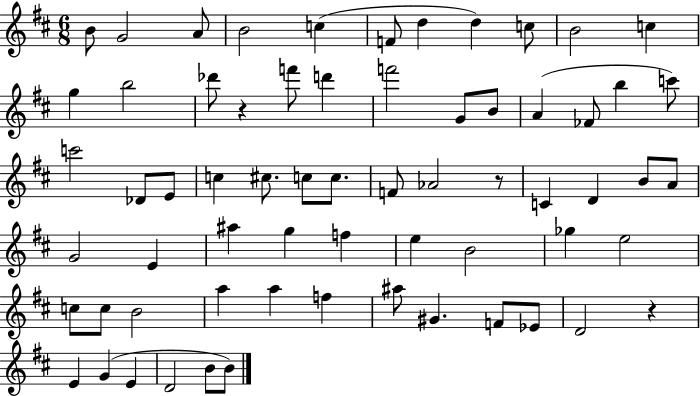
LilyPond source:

{
  \clef treble
  \numericTimeSignature
  \time 6/8
  \key d \major
  b'8 g'2 a'8 | b'2 c''4( | f'8 d''4 d''4) c''8 | b'2 c''4 | \break g''4 b''2 | des'''8 r4 f'''8 d'''4 | f'''2 g'8 b'8 | a'4( fes'8 b''4 c'''8) | \break c'''2 des'8 e'8 | c''4 cis''8. c''8 c''8. | f'8 aes'2 r8 | c'4 d'4 b'8 a'8 | \break g'2 e'4 | ais''4 g''4 f''4 | e''4 b'2 | ges''4 e''2 | \break c''8 c''8 b'2 | a''4 a''4 f''4 | ais''8 gis'4. f'8 ees'8 | d'2 r4 | \break e'4 g'4( e'4 | d'2 b'8 b'8) | \bar "|."
}